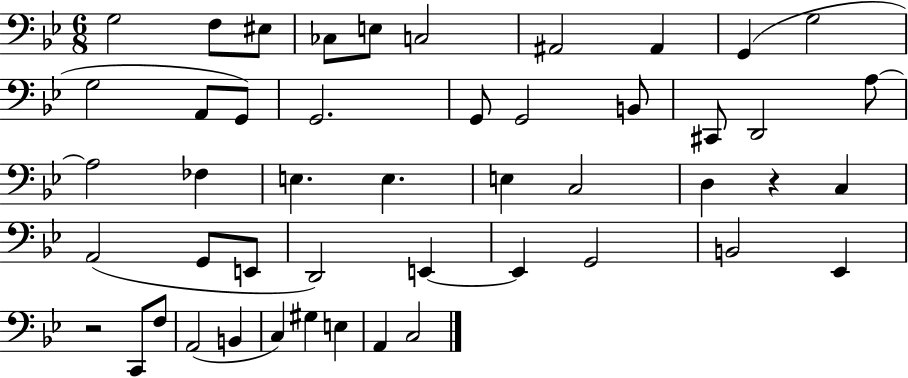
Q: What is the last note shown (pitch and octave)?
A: C3